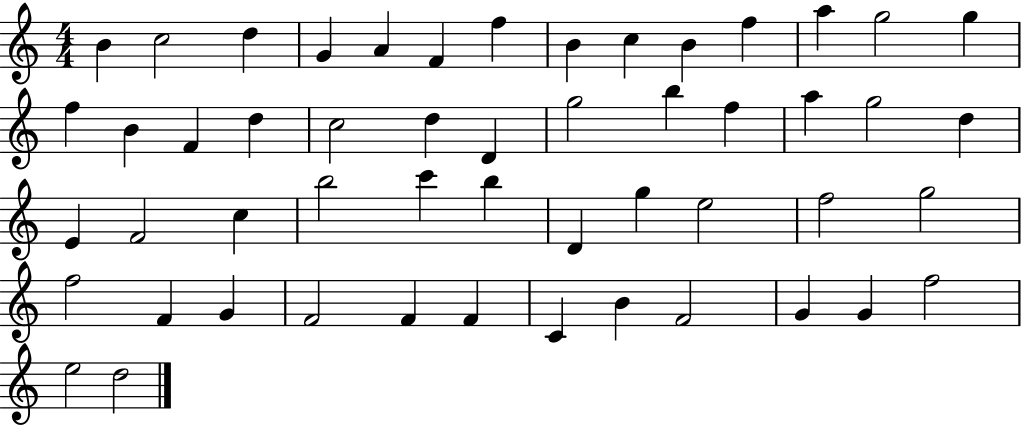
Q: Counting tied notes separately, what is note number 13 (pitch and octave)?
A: G5